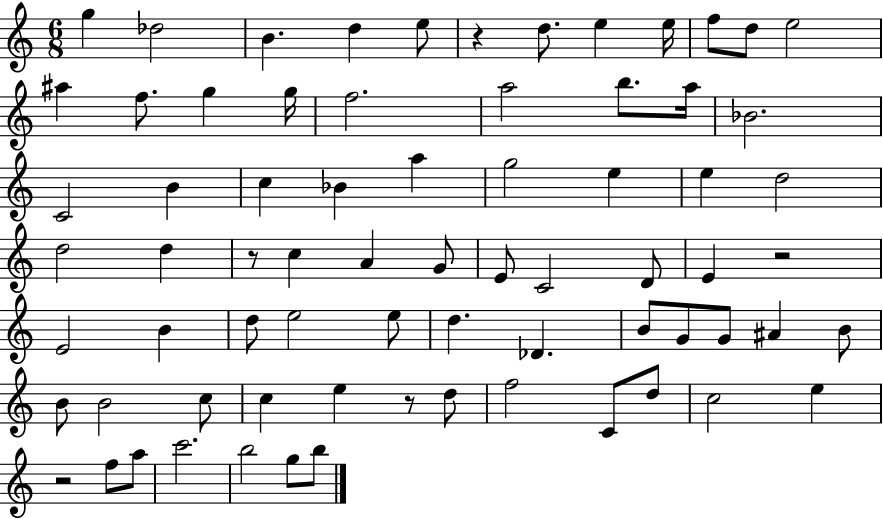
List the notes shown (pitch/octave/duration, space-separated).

G5/q Db5/h B4/q. D5/q E5/e R/q D5/e. E5/q E5/s F5/e D5/e E5/h A#5/q F5/e. G5/q G5/s F5/h. A5/h B5/e. A5/s Bb4/h. C4/h B4/q C5/q Bb4/q A5/q G5/h E5/q E5/q D5/h D5/h D5/q R/e C5/q A4/q G4/e E4/e C4/h D4/e E4/q R/h E4/h B4/q D5/e E5/h E5/e D5/q. Db4/q. B4/e G4/e G4/e A#4/q B4/e B4/e B4/h C5/e C5/q E5/q R/e D5/e F5/h C4/e D5/e C5/h E5/q R/h F5/e A5/e C6/h. B5/h G5/e B5/e